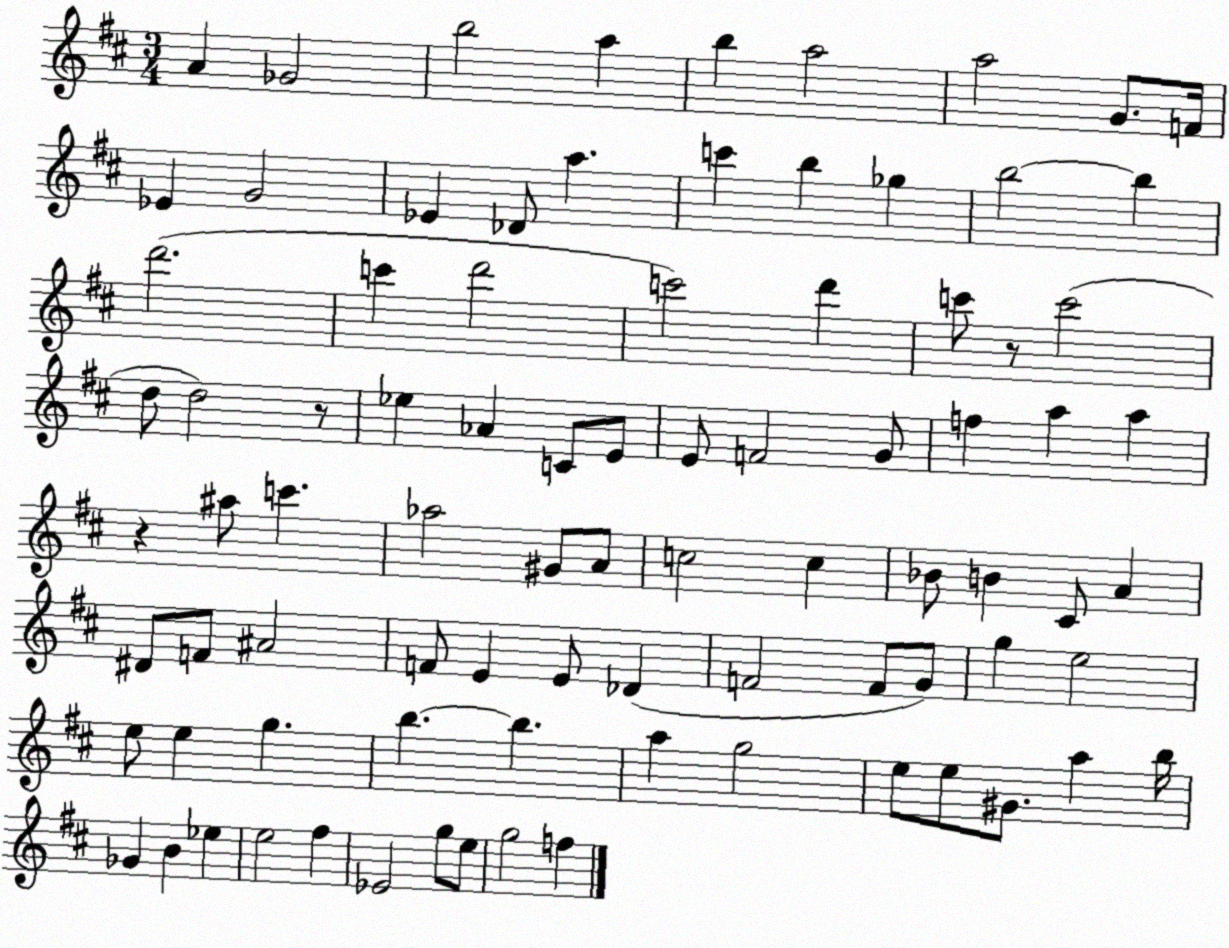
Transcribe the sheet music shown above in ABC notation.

X:1
T:
M:3/4
L:1/8
K:D
A2 _G4 | b4 a2 | b2 a4 | a4 G3/2 =F/2 |
_E2 G4 | _E2 _D a3 | =c'2 b2 _g2 | b4- b2 |
(d'6 | =c'2 d'4 | =c'4) d'2 | =c' z (=c'4 |
d d4) z | _e2 _A2 =C =E | E =F4 G | =f2 a2 a2 |
z2 ^a =c'3 | _a4 ^G =A | =c4 =c2 | _B =B2 C A2 |
^D =F ^A4 | =F E2 E (_D2 | =F4 =F G) | g2 e4 |
e e2 g3 | b3- b3 | a2 g4 | e e ^G3/2 a2 b/2 |
_G2 B2 _e2 | e4 f2 | _E4 g =e | g4 =f2 |]